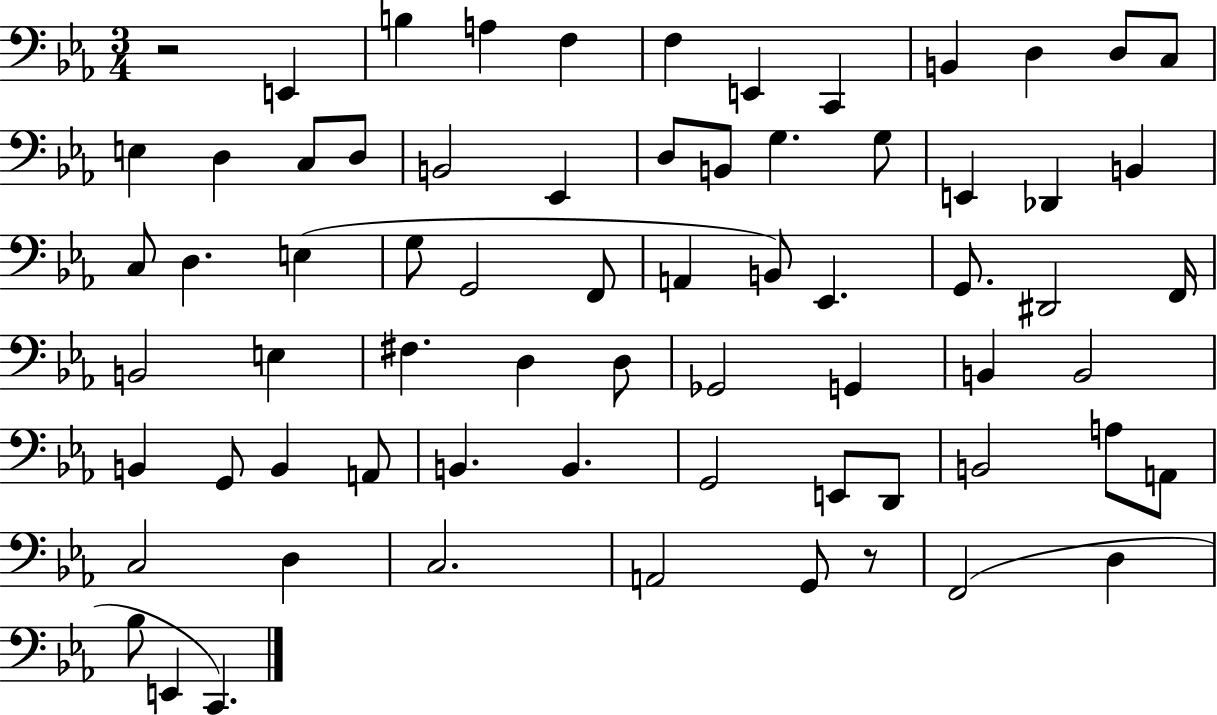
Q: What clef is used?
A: bass